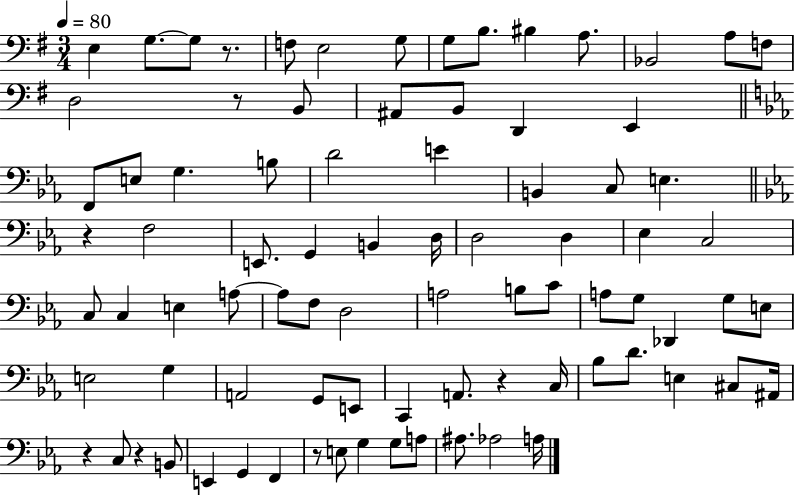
X:1
T:
M:3/4
L:1/8
Q:1/4=80
K:G clef=bass
E,2 G,3/2- G, z3/2 | =F, E,4 G, | G, B,3/2 ^B,2 A,3/2 | _B,,4 A, =F, |
D,4 z B,, | ^A,, B,, D,,2 E,,2 ||
K:Eb clef=bass
F,, =E, G,3 =B, | D4 =E2 | =B,,2 C, =E,3 ||
K:Cm clef=bass
z2 F,4 | =E,,3/2 G,,2 =B,,2 D,/2 | D,4 D,2 | E,2 C,4 |
C, C,2 =E,2 =A,- | =A, F, D,4 | =A,4 =B, C | =A, G, _D,,2 G, =E, |
=E,4 G,2 | =A,,4 G,, =E,, | C,,2 =A,,3/2 z2 C,/2 | B, D3/2 =E,2 ^C, ^A,,/2 |
z2 C, z2 =B,, | =E,,2 G,,2 F,,2 | z =E, G,2 G, =A, | ^A,3/2 _A,4 =A,/2 |]